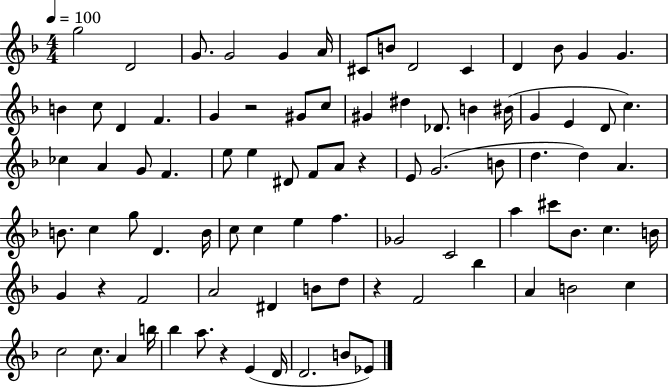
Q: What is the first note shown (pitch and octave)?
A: G5